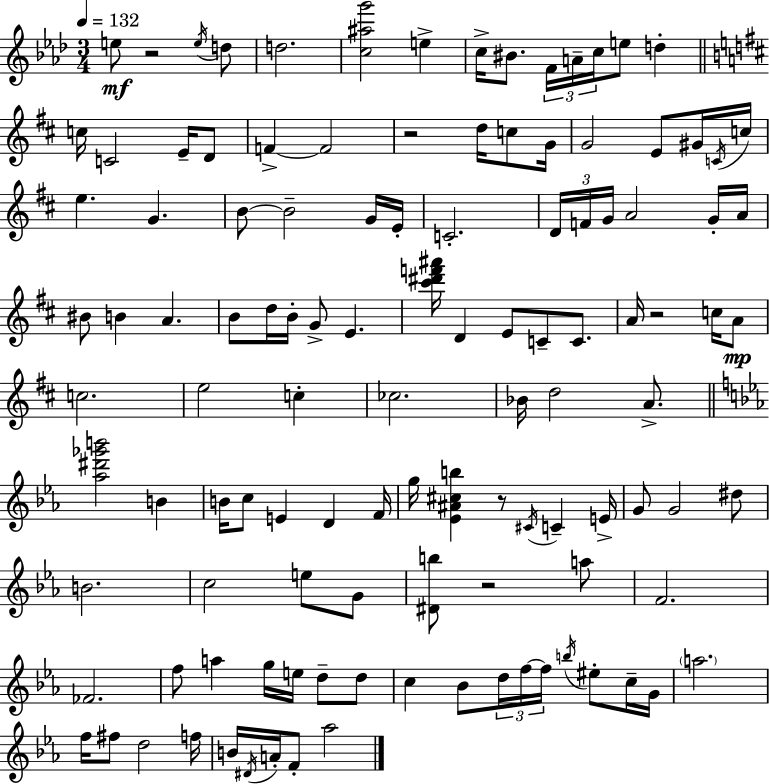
X:1
T:
M:3/4
L:1/8
Q:1/4=132
K:Fm
!mf!=e z4 {/=e/2} =d | =d6 | [c^ag']4 !accent!=e2 | !accent!c/2 ^B3/2 (3F/2 !tenuto!=A/2 c/2 =e .=d2 ||
K:D
=c/2 =C4 !tenuto!E/2 D | !accent!=F2- =F4 | z4 d/2 =c G/2 | G4 E ^G/2 {/=C/2} =c/2 |
e3 G3 | B- !tenuto!B4 G/2 .E/2 | .=C6 | (3D/2 =F/2 G/2 A4 .G/2 A/2 |
^B =B2 A3 | B d/2 .B/2 !accent!G E3 | [c'^d'=f'^a']/2 =D2 E !tenuto!=C =C3/2 | A/2 z4 =c/2 !mp!A |
=c6 | e4 .=c2 | _c6 | _B/2 d4 !accent!A3/2 ||
K:Eb
[a^d'_g'=b']4 =B2 | =B/2 c =E2 D2 F/2 | g/2 [E^A^c=b]2 z {/^C/2} !tenuto!=C2 !accent!=E/2 | G G4 ^d |
=B6 | c4 =e G | [^D=b] z4 =a | F6 |
_F6 | f =a2 g/2 =e/2 !tenuto!d d | c2 B (3d/2 f/2- f/2 {/=b/2} .^e !tenuto!c/2 G/2 | =a6 |
f/2 ^f d4 =f/2 | =B/2 {/^D/2} .=A/2 .F _a4 |]